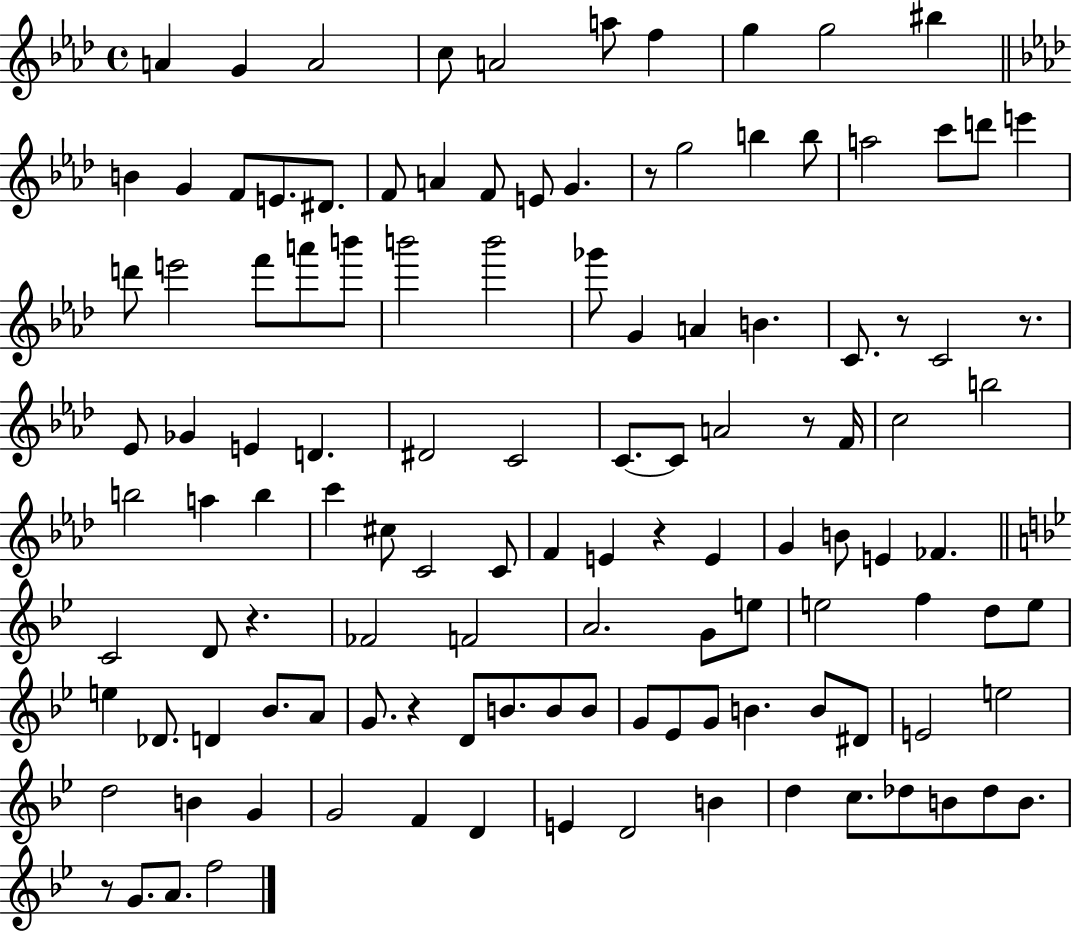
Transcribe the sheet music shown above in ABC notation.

X:1
T:
M:C
L:1/8
K:Ab
=A2 G2 =A4 | c =A4 =a f2 | g2 g4 ^b2 ||
K:Ab
=B2 G2 F =E3/2 ^D3/2 | F =A2 F =E G3 | z g4 =b2 =b | =a4 c' =d' =e'2 |
=d' =e'4 f' =a' =b' | =b'4 =b'4 | _g' =G2 =A2 =B3 | C3/2 z C4 z3/2 |
E _G2 =E2 =D3 | ^D4 C4 | C3/2- C =A4 z F/2 | c4 =b4 |
=b4 =a2 =b2 | c'2 ^c =C4 =C | F2 =E2 z2 =E2 | G2 =B =E2 _F3 ||
K:Bb
C4 D z3 | _F4 =F4 | A6 G =e | =e4 f2 d =e |
=e2 _D3/2 =D2 B3/2 A | G3/2 z2 D =B3/2 =B =B | G E G =B3 =B ^D | =E4 =e4 |
d4 =B2 G2 | G4 F2 D2 | =E2 D4 =B2 | d2 c3/2 _d =B _d =B3/2 |
z G3/2 A3/2 f4 |]